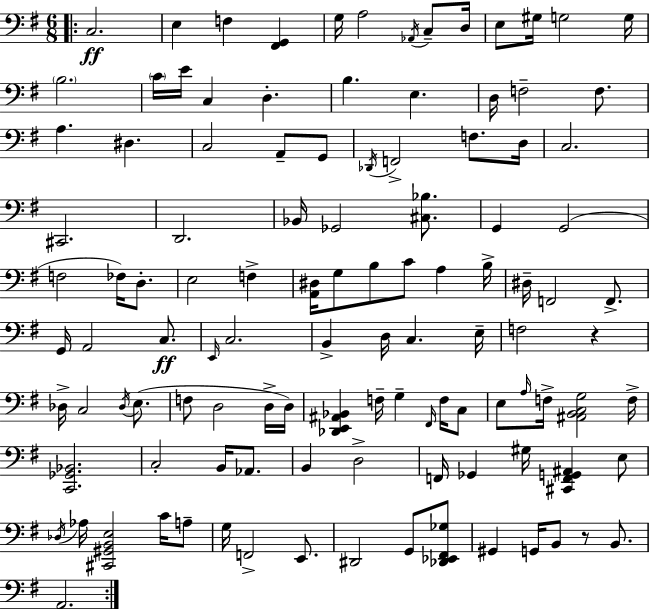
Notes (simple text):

C3/h. E3/q F3/q [F#2,G2]/q G3/s A3/h {Ab2/s} C3/e D3/s E3/e G#3/s G3/h G3/s B3/h. C4/s E4/s C3/q D3/q. B3/q. E3/q. D3/s F3/h F3/e. A3/q. D#3/q. C3/h A2/e G2/e {Db2/s} F2/h F3/e. D3/s C3/h. C#2/h. D2/h. Bb2/s Gb2/h [C#3,Bb3]/e. G2/q G2/h F3/h Fb3/s D3/e. E3/h F3/q [A2,D#3]/s G3/e B3/e C4/e A3/q B3/s D#3/s F2/h F2/e. G2/s A2/h C3/e. {E2/s} C3/h. B2/q D3/s C3/q. E3/s F3/h R/q Db3/s C3/h {Db3/s} E3/e. F3/e D3/h D3/s D3/s [Db2,E2,A#2,Bb2]/q F3/s G3/q {F#2/s} F3/s C3/e E3/e {A3/s} F3/s [A#2,B2,C3,G3]/h F3/s [C2,Gb2,Bb2]/h. C3/h B2/s Ab2/e. B2/q D3/h F2/s Gb2/q G#3/s [C#2,F2,G2,A#2]/q E3/e {Db3/s} Ab3/s [C#2,G#2,B2,E3]/h C4/s A3/e G3/s F2/h E2/e. D#2/h G2/e [Db2,Eb2,F#2,Gb3]/e G#2/q G2/s B2/e R/e B2/e. A2/h.